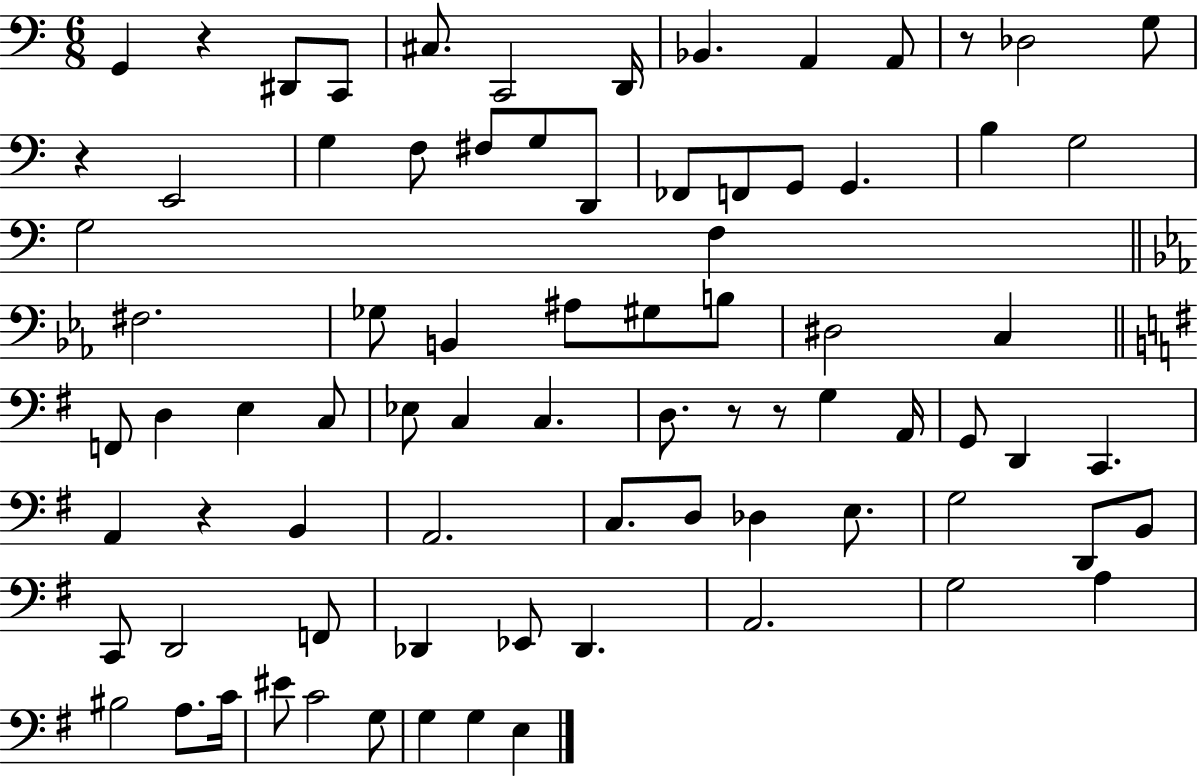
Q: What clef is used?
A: bass